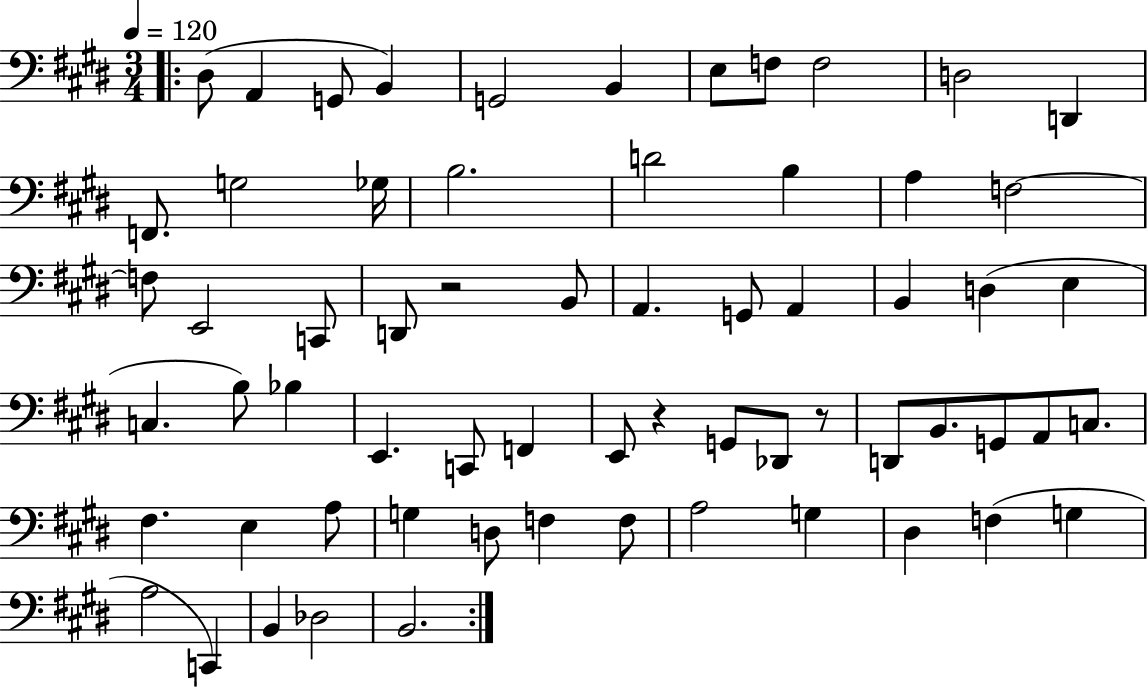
D#3/e A2/q G2/e B2/q G2/h B2/q E3/e F3/e F3/h D3/h D2/q F2/e. G3/h Gb3/s B3/h. D4/h B3/q A3/q F3/h F3/e E2/h C2/e D2/e R/h B2/e A2/q. G2/e A2/q B2/q D3/q E3/q C3/q. B3/e Bb3/q E2/q. C2/e F2/q E2/e R/q G2/e Db2/e R/e D2/e B2/e. G2/e A2/e C3/e. F#3/q. E3/q A3/e G3/q D3/e F3/q F3/e A3/h G3/q D#3/q F3/q G3/q A3/h C2/q B2/q Db3/h B2/h.